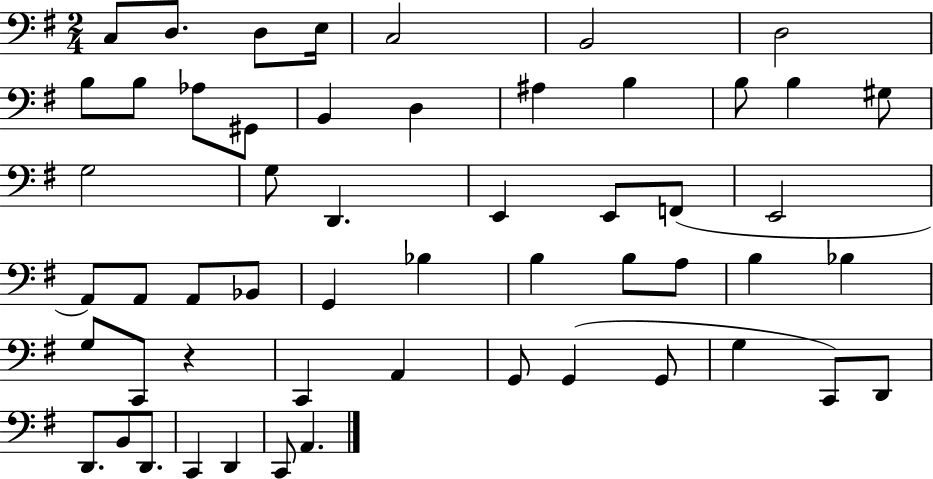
X:1
T:
M:2/4
L:1/8
K:G clef=bass
C, D,3/2 D, E,/2 | C,4 | B,,4 | D,4 |
B, B, _A, ^G,, | B,,2 D,2 | ^A,2 B,2 | B, B,2 ^G, |
G,4 | G, D,,3 | E,,2 E,, (=F,, | E,,4 |
A,,) A,, A,, _B,, | G,,2 _B,2 | B,2 B, A, | B,2 _B,2 |
G, C,, z2 | C,,2 A,,2 | G,, (G,,2 G,, | G,2 C,,) D,, |
D,,3/2 B,, D,,3/2 | C,,2 D,,2 | C,, A,,3 |]